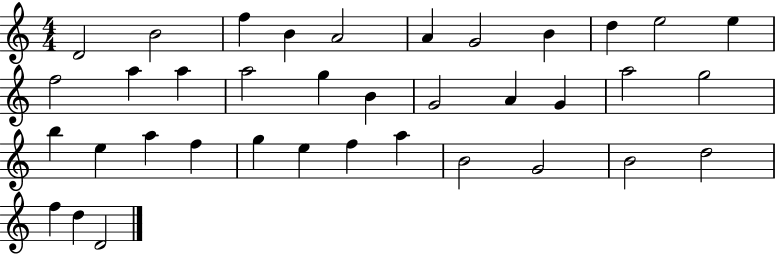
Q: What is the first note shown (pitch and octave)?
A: D4